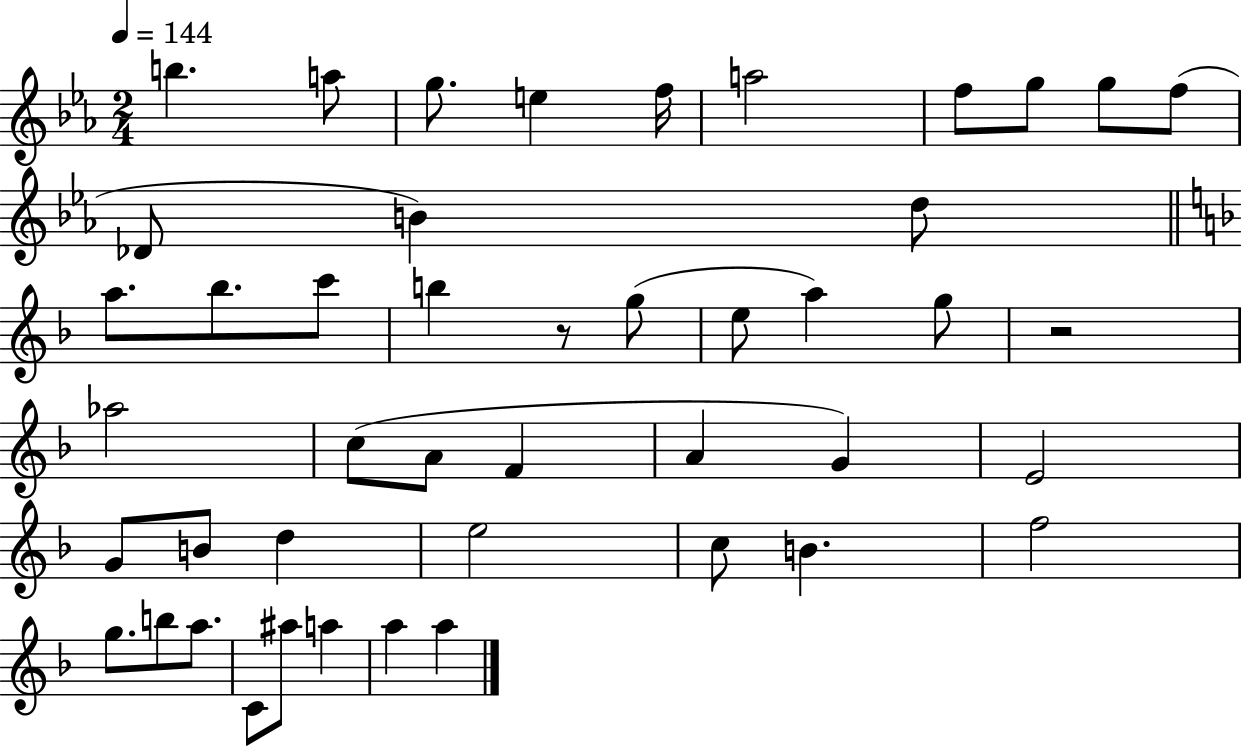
B5/q. A5/e G5/e. E5/q F5/s A5/h F5/e G5/e G5/e F5/e Db4/e B4/q D5/e A5/e. Bb5/e. C6/e B5/q R/e G5/e E5/e A5/q G5/e R/h Ab5/h C5/e A4/e F4/q A4/q G4/q E4/h G4/e B4/e D5/q E5/h C5/e B4/q. F5/h G5/e. B5/e A5/e. C4/e A#5/e A5/q A5/q A5/q